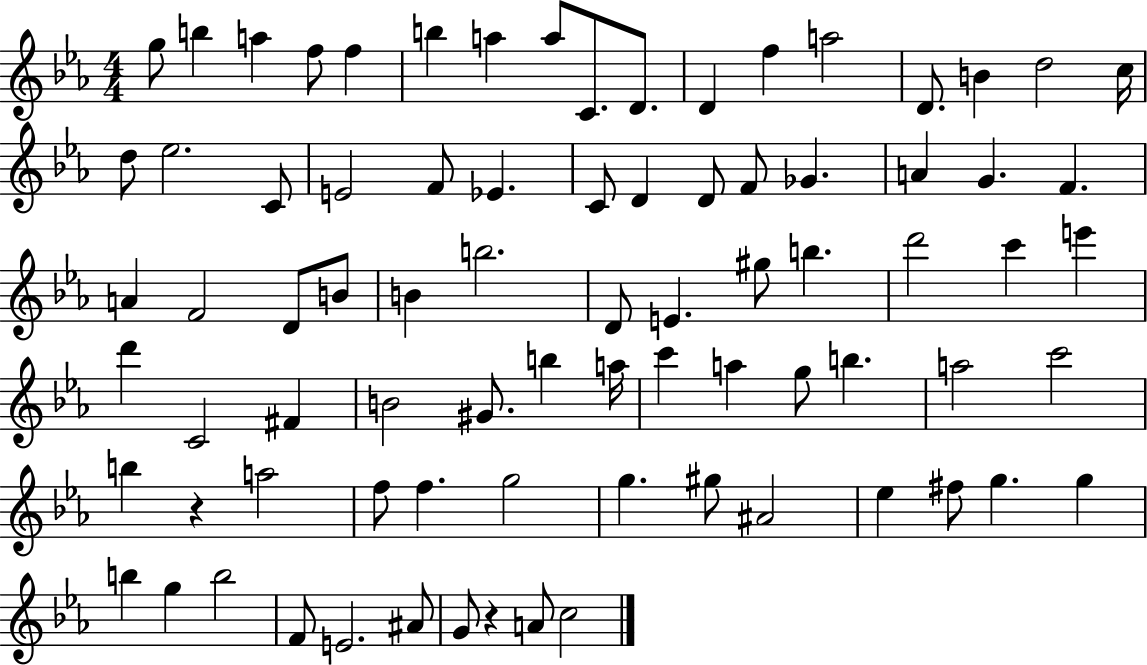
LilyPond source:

{
  \clef treble
  \numericTimeSignature
  \time 4/4
  \key ees \major
  g''8 b''4 a''4 f''8 f''4 | b''4 a''4 a''8 c'8. d'8. | d'4 f''4 a''2 | d'8. b'4 d''2 c''16 | \break d''8 ees''2. c'8 | e'2 f'8 ees'4. | c'8 d'4 d'8 f'8 ges'4. | a'4 g'4. f'4. | \break a'4 f'2 d'8 b'8 | b'4 b''2. | d'8 e'4. gis''8 b''4. | d'''2 c'''4 e'''4 | \break d'''4 c'2 fis'4 | b'2 gis'8. b''4 a''16 | c'''4 a''4 g''8 b''4. | a''2 c'''2 | \break b''4 r4 a''2 | f''8 f''4. g''2 | g''4. gis''8 ais'2 | ees''4 fis''8 g''4. g''4 | \break b''4 g''4 b''2 | f'8 e'2. ais'8 | g'8 r4 a'8 c''2 | \bar "|."
}